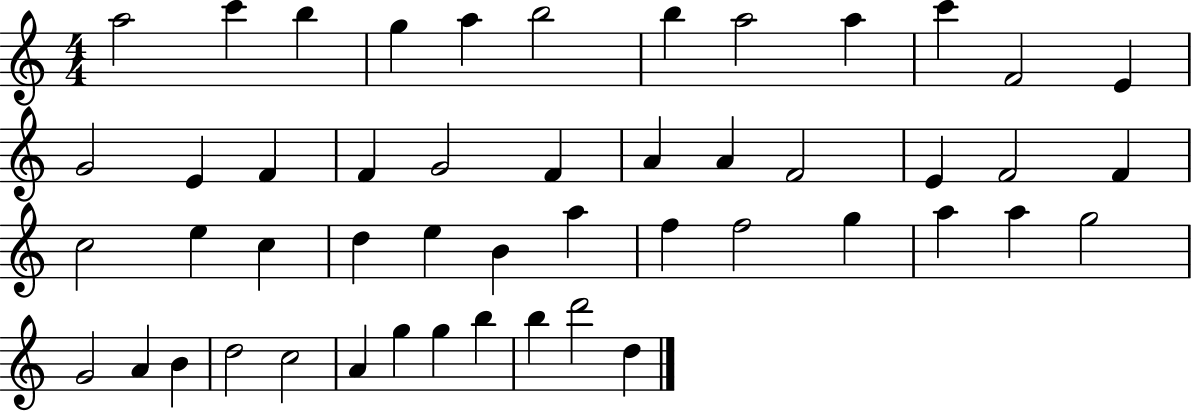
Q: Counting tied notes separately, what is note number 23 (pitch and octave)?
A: F4